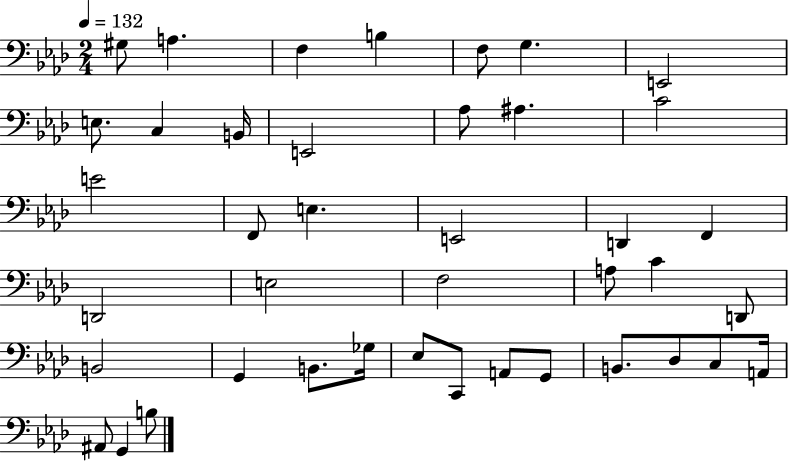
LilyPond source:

{
  \clef bass
  \numericTimeSignature
  \time 2/4
  \key aes \major
  \tempo 4 = 132
  gis8 a4. | f4 b4 | f8 g4. | e,2 | \break e8. c4 b,16 | e,2 | aes8 ais4. | c'2 | \break e'2 | f,8 e4. | e,2 | d,4 f,4 | \break d,2 | e2 | f2 | a8 c'4 d,8 | \break b,2 | g,4 b,8. ges16 | ees8 c,8 a,8 g,8 | b,8. des8 c8 a,16 | \break ais,8 g,4 b8 | \bar "|."
}